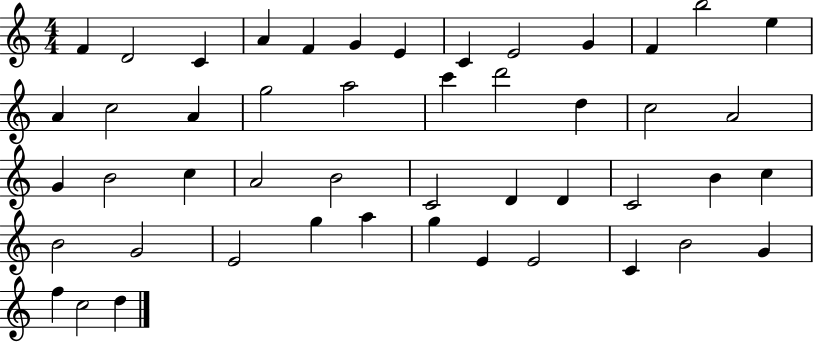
{
  \clef treble
  \numericTimeSignature
  \time 4/4
  \key c \major
  f'4 d'2 c'4 | a'4 f'4 g'4 e'4 | c'4 e'2 g'4 | f'4 b''2 e''4 | \break a'4 c''2 a'4 | g''2 a''2 | c'''4 d'''2 d''4 | c''2 a'2 | \break g'4 b'2 c''4 | a'2 b'2 | c'2 d'4 d'4 | c'2 b'4 c''4 | \break b'2 g'2 | e'2 g''4 a''4 | g''4 e'4 e'2 | c'4 b'2 g'4 | \break f''4 c''2 d''4 | \bar "|."
}